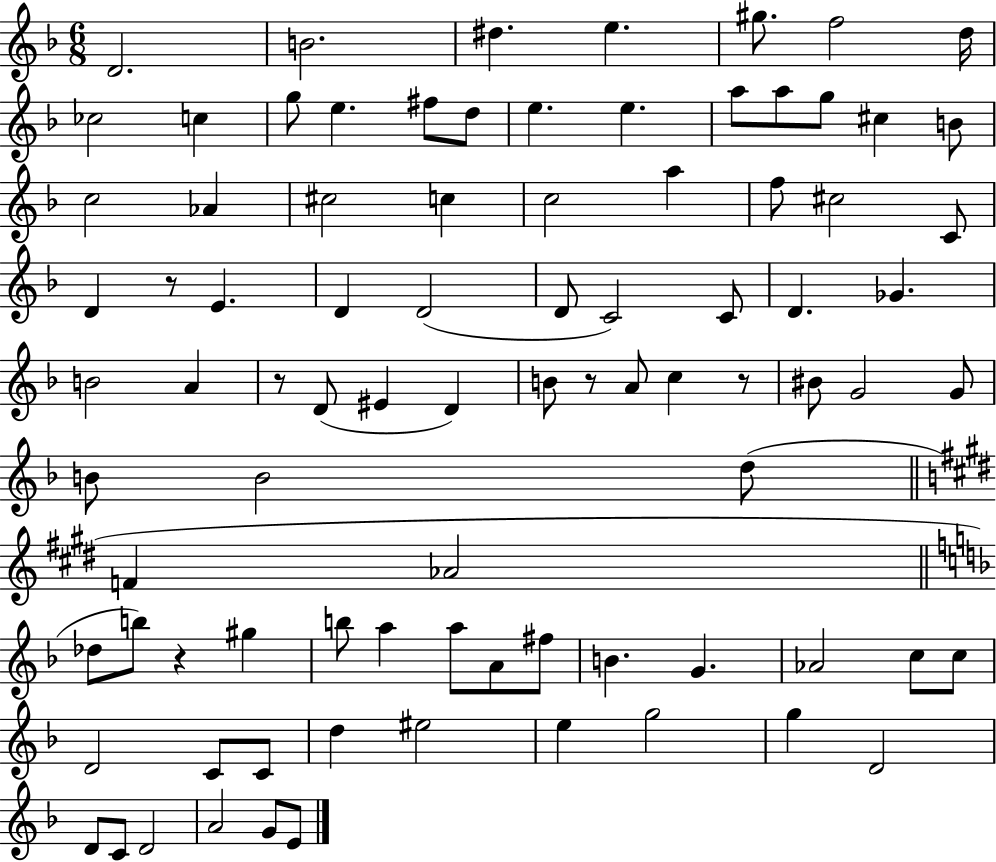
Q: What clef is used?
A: treble